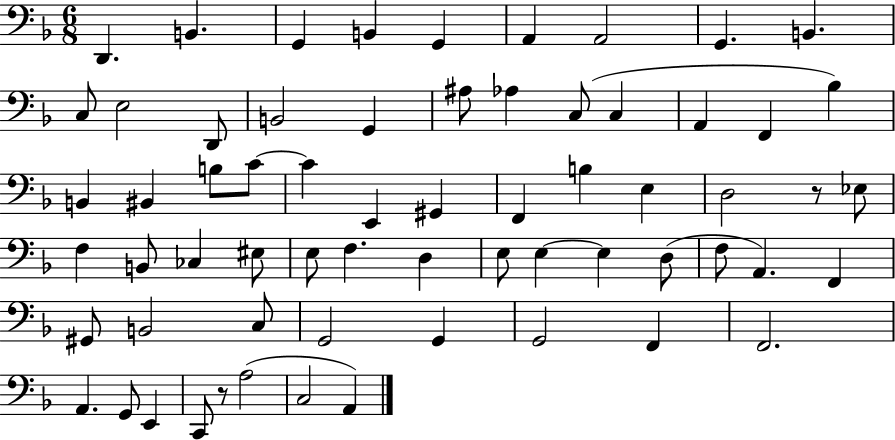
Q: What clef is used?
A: bass